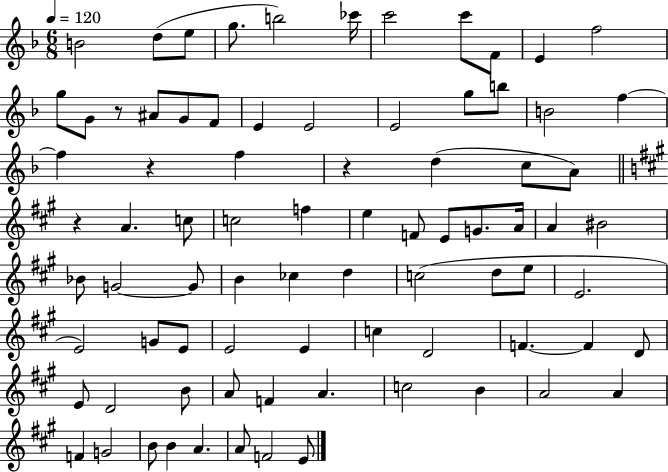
B4/h D5/e E5/e G5/e. B5/h Cb6/s C6/h C6/e F4/e E4/q F5/h G5/e G4/e R/e A#4/e G4/e F4/e E4/q E4/h E4/h G5/e B5/e B4/h F5/q F5/q R/q F5/q R/q D5/q C5/e A4/e R/q A4/q. C5/e C5/h F5/q E5/q F4/e E4/e G4/e. A4/s A4/q B#4/h Bb4/e G4/h G4/e B4/q Cb5/q D5/q C5/h D5/e E5/e E4/h. E4/h G4/e E4/e E4/h E4/q C5/q D4/h F4/q. F4/q D4/e E4/e D4/h B4/e A4/e F4/q A4/q. C5/h B4/q A4/h A4/q F4/q G4/h B4/e B4/q A4/q. A4/e F4/h E4/e